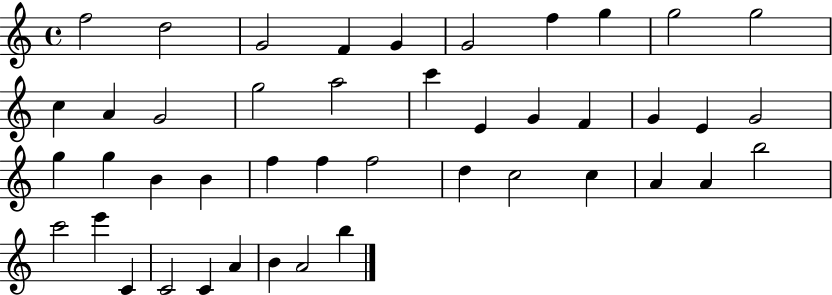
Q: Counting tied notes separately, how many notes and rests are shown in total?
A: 44